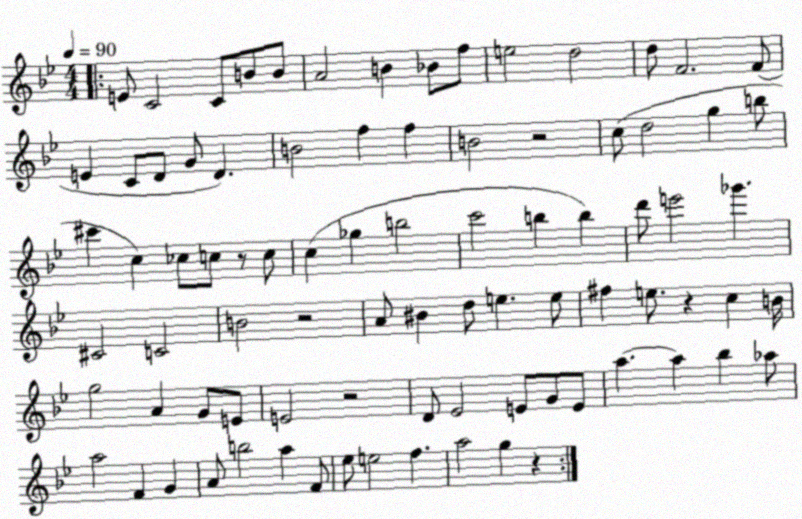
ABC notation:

X:1
T:
M:4/4
L:1/8
Q:1/4=90
K:Bb
|: =E C4 C =B =B | A4 =B2 _B f | =e4 d4 | d F6 (F |
=E2 C D G D3) | =B4 f2 f2 | =B4 z4 | (c d4 g2 =b |
^c'2 =c2) _c =c z =c | (c2 _g2 =b4 | c'4 =b2 =b2) | d' =e'4 _g'3 |
^C4 =C4 | =B4 z4 | A ^B2 d =e3 =e | ^f2 =e3/2 z2 c2 =B/2 |
g4 A2 G =E | =E4 z4 | D E4 =E G =E | a3- a2 b2 _a |
a4 F2 G2 | A =b4 a2 F | e =e4 f3 | a4 g2 z2 :|